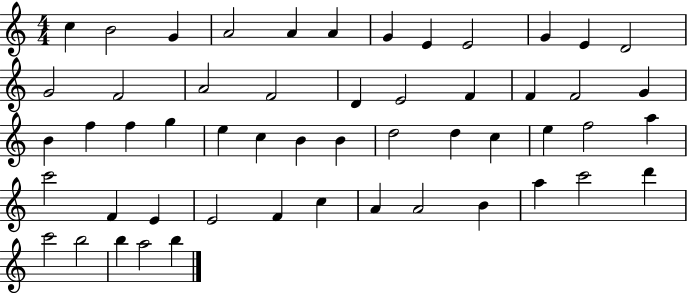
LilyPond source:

{
  \clef treble
  \numericTimeSignature
  \time 4/4
  \key c \major
  c''4 b'2 g'4 | a'2 a'4 a'4 | g'4 e'4 e'2 | g'4 e'4 d'2 | \break g'2 f'2 | a'2 f'2 | d'4 e'2 f'4 | f'4 f'2 g'4 | \break b'4 f''4 f''4 g''4 | e''4 c''4 b'4 b'4 | d''2 d''4 c''4 | e''4 f''2 a''4 | \break c'''2 f'4 e'4 | e'2 f'4 c''4 | a'4 a'2 b'4 | a''4 c'''2 d'''4 | \break c'''2 b''2 | b''4 a''2 b''4 | \bar "|."
}